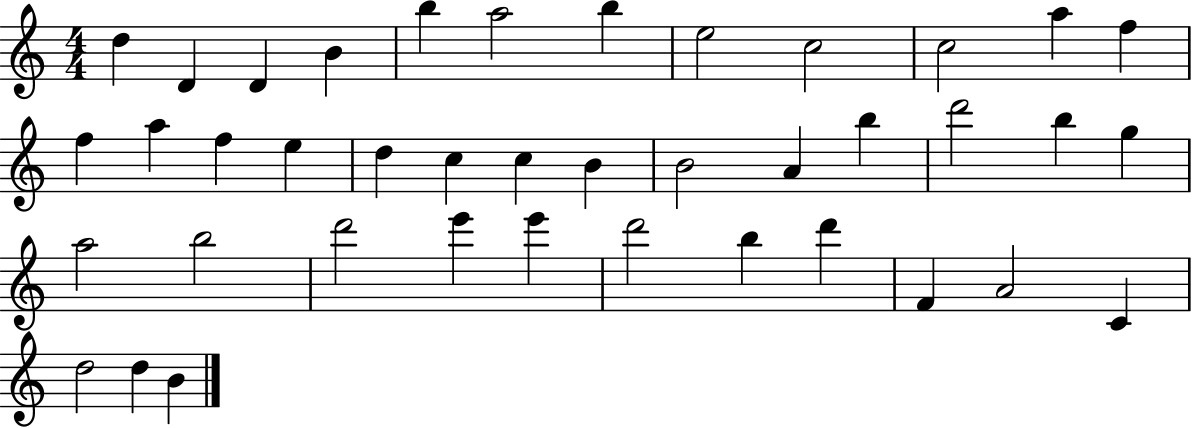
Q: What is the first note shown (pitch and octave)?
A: D5